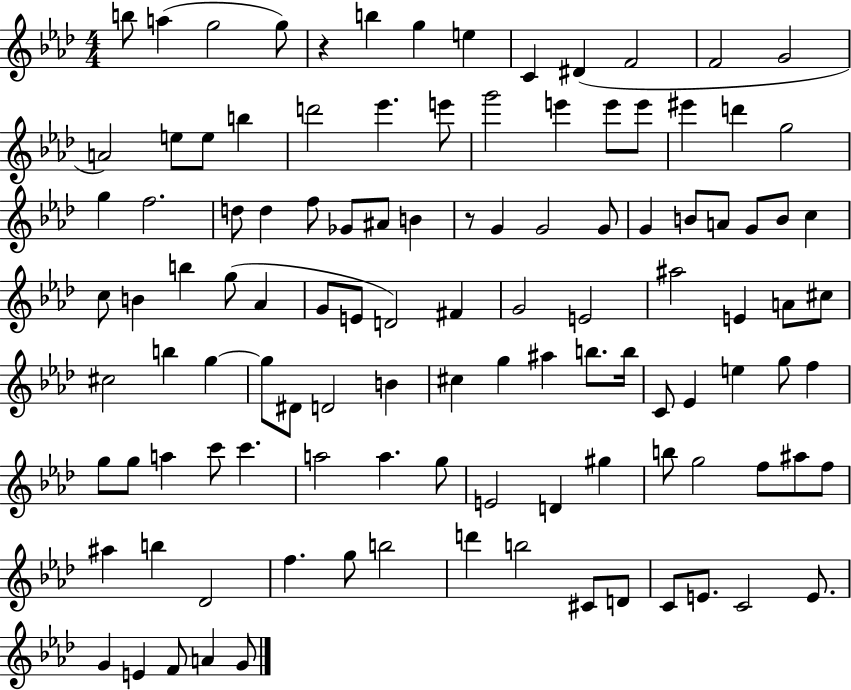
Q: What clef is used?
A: treble